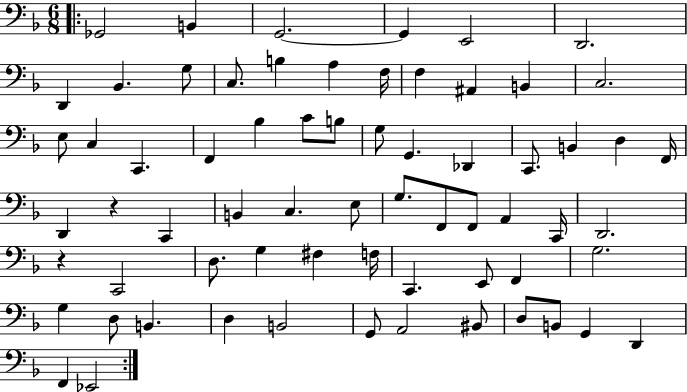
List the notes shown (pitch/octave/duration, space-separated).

Gb2/h B2/q G2/h. G2/q E2/h D2/h. D2/q Bb2/q. G3/e C3/e. B3/q A3/q F3/s F3/q A#2/q B2/q C3/h. E3/e C3/q C2/q. F2/q Bb3/q C4/e B3/e G3/e G2/q. Db2/q C2/e. B2/q D3/q F2/s D2/q R/q C2/q B2/q C3/q. E3/e G3/e. F2/e F2/e A2/q C2/s D2/h. R/q C2/h D3/e. G3/q F#3/q F3/s C2/q. E2/e F2/q G3/h. G3/q D3/e B2/q. D3/q B2/h G2/e A2/h B#2/e D3/e B2/e G2/q D2/q F2/q Eb2/h